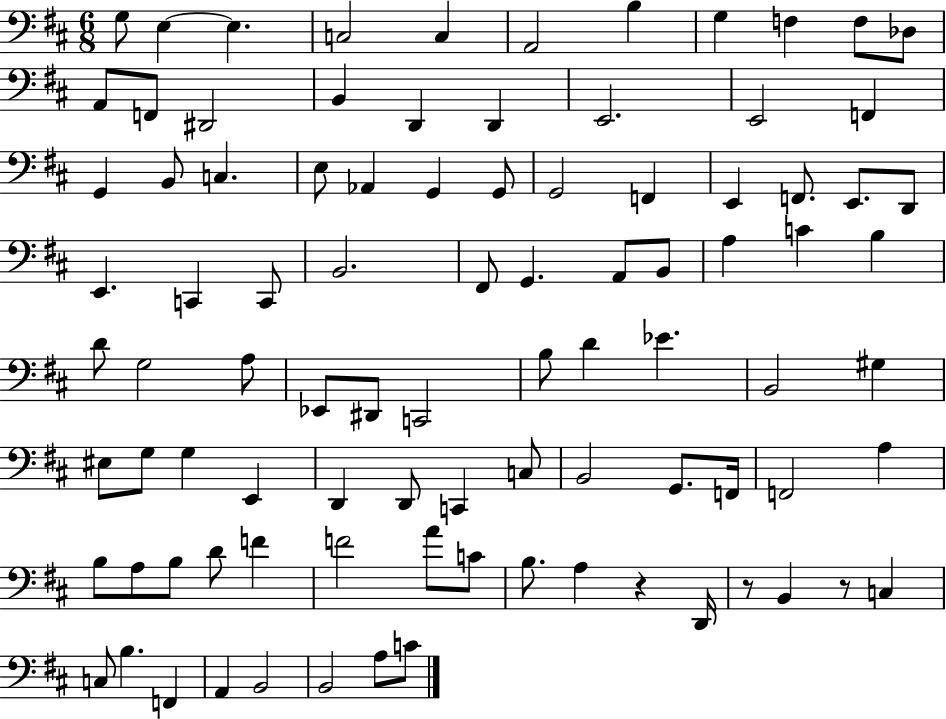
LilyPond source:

{
  \clef bass
  \numericTimeSignature
  \time 6/8
  \key d \major
  g8 e4~ e4. | c2 c4 | a,2 b4 | g4 f4 f8 des8 | \break a,8 f,8 dis,2 | b,4 d,4 d,4 | e,2. | e,2 f,4 | \break g,4 b,8 c4. | e8 aes,4 g,4 g,8 | g,2 f,4 | e,4 f,8. e,8. d,8 | \break e,4. c,4 c,8 | b,2. | fis,8 g,4. a,8 b,8 | a4 c'4 b4 | \break d'8 g2 a8 | ees,8 dis,8 c,2 | b8 d'4 ees'4. | b,2 gis4 | \break eis8 g8 g4 e,4 | d,4 d,8 c,4 c8 | b,2 g,8. f,16 | f,2 a4 | \break b8 a8 b8 d'8 f'4 | f'2 a'8 c'8 | b8. a4 r4 d,16 | r8 b,4 r8 c4 | \break c8 b4. f,4 | a,4 b,2 | b,2 a8 c'8 | \bar "|."
}